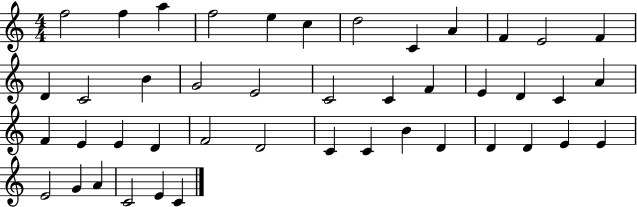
X:1
T:
M:4/4
L:1/8
K:C
f4 f2 a2 | f4 e2 c2 | d4 C2 A2 | F2 E4 F2 |
D2 C4 B2 | G4 E4 | C4 C2 F2 | E2 D2 C2 A2 |
F2 E2 E2 D2 | F4 D4 | C2 C2 B2 D2 | D2 D2 E2 E2 |
E4 G2 A2 | C4 E2 C2 |]